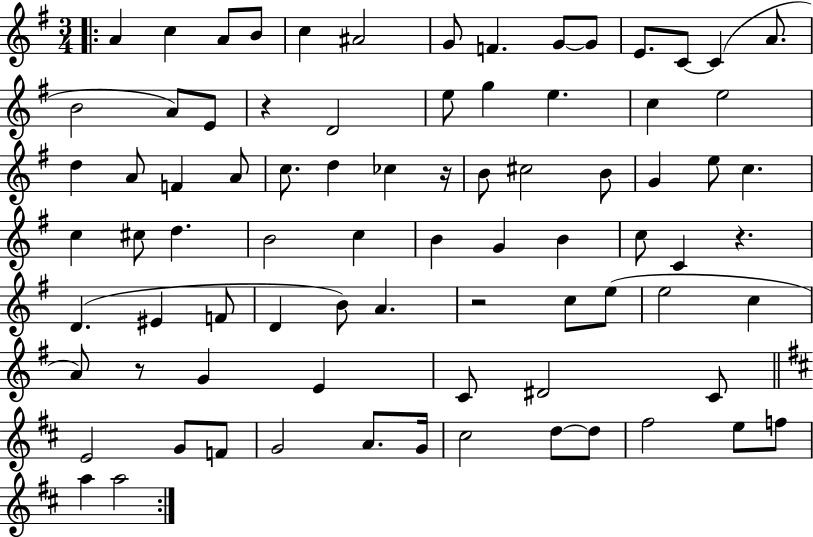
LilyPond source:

{
  \clef treble
  \numericTimeSignature
  \time 3/4
  \key g \major
  \repeat volta 2 { \bar ".|:" a'4 c''4 a'8 b'8 | c''4 ais'2 | g'8 f'4. g'8~ g'8 | e'8. c'8~ c'4( a'8. | \break b'2 a'8) e'8 | r4 d'2 | e''8 g''4 e''4. | c''4 e''2 | \break d''4 a'8 f'4 a'8 | c''8. d''4 ces''4 r16 | b'8 cis''2 b'8 | g'4 e''8 c''4. | \break c''4 cis''8 d''4. | b'2 c''4 | b'4 g'4 b'4 | c''8 c'4 r4. | \break d'4.( eis'4 f'8 | d'4 b'8) a'4. | r2 c''8 e''8( | e''2 c''4 | \break a'8) r8 g'4 e'4 | c'8 dis'2 c'8 | \bar "||" \break \key d \major e'2 g'8 f'8 | g'2 a'8. g'16 | cis''2 d''8~ d''8 | fis''2 e''8 f''8 | \break a''4 a''2 | }
}